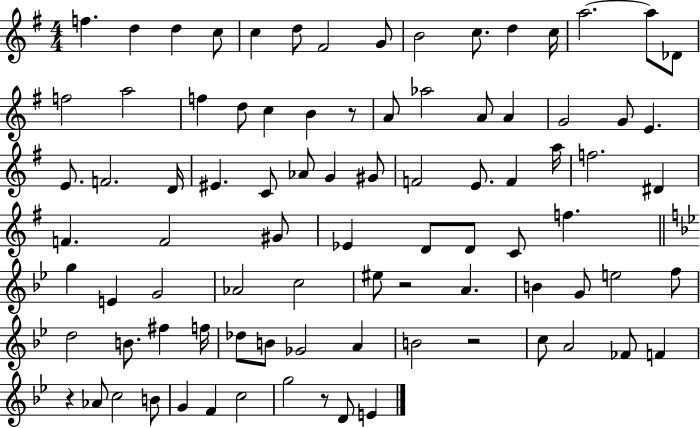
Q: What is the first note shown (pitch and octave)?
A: F5